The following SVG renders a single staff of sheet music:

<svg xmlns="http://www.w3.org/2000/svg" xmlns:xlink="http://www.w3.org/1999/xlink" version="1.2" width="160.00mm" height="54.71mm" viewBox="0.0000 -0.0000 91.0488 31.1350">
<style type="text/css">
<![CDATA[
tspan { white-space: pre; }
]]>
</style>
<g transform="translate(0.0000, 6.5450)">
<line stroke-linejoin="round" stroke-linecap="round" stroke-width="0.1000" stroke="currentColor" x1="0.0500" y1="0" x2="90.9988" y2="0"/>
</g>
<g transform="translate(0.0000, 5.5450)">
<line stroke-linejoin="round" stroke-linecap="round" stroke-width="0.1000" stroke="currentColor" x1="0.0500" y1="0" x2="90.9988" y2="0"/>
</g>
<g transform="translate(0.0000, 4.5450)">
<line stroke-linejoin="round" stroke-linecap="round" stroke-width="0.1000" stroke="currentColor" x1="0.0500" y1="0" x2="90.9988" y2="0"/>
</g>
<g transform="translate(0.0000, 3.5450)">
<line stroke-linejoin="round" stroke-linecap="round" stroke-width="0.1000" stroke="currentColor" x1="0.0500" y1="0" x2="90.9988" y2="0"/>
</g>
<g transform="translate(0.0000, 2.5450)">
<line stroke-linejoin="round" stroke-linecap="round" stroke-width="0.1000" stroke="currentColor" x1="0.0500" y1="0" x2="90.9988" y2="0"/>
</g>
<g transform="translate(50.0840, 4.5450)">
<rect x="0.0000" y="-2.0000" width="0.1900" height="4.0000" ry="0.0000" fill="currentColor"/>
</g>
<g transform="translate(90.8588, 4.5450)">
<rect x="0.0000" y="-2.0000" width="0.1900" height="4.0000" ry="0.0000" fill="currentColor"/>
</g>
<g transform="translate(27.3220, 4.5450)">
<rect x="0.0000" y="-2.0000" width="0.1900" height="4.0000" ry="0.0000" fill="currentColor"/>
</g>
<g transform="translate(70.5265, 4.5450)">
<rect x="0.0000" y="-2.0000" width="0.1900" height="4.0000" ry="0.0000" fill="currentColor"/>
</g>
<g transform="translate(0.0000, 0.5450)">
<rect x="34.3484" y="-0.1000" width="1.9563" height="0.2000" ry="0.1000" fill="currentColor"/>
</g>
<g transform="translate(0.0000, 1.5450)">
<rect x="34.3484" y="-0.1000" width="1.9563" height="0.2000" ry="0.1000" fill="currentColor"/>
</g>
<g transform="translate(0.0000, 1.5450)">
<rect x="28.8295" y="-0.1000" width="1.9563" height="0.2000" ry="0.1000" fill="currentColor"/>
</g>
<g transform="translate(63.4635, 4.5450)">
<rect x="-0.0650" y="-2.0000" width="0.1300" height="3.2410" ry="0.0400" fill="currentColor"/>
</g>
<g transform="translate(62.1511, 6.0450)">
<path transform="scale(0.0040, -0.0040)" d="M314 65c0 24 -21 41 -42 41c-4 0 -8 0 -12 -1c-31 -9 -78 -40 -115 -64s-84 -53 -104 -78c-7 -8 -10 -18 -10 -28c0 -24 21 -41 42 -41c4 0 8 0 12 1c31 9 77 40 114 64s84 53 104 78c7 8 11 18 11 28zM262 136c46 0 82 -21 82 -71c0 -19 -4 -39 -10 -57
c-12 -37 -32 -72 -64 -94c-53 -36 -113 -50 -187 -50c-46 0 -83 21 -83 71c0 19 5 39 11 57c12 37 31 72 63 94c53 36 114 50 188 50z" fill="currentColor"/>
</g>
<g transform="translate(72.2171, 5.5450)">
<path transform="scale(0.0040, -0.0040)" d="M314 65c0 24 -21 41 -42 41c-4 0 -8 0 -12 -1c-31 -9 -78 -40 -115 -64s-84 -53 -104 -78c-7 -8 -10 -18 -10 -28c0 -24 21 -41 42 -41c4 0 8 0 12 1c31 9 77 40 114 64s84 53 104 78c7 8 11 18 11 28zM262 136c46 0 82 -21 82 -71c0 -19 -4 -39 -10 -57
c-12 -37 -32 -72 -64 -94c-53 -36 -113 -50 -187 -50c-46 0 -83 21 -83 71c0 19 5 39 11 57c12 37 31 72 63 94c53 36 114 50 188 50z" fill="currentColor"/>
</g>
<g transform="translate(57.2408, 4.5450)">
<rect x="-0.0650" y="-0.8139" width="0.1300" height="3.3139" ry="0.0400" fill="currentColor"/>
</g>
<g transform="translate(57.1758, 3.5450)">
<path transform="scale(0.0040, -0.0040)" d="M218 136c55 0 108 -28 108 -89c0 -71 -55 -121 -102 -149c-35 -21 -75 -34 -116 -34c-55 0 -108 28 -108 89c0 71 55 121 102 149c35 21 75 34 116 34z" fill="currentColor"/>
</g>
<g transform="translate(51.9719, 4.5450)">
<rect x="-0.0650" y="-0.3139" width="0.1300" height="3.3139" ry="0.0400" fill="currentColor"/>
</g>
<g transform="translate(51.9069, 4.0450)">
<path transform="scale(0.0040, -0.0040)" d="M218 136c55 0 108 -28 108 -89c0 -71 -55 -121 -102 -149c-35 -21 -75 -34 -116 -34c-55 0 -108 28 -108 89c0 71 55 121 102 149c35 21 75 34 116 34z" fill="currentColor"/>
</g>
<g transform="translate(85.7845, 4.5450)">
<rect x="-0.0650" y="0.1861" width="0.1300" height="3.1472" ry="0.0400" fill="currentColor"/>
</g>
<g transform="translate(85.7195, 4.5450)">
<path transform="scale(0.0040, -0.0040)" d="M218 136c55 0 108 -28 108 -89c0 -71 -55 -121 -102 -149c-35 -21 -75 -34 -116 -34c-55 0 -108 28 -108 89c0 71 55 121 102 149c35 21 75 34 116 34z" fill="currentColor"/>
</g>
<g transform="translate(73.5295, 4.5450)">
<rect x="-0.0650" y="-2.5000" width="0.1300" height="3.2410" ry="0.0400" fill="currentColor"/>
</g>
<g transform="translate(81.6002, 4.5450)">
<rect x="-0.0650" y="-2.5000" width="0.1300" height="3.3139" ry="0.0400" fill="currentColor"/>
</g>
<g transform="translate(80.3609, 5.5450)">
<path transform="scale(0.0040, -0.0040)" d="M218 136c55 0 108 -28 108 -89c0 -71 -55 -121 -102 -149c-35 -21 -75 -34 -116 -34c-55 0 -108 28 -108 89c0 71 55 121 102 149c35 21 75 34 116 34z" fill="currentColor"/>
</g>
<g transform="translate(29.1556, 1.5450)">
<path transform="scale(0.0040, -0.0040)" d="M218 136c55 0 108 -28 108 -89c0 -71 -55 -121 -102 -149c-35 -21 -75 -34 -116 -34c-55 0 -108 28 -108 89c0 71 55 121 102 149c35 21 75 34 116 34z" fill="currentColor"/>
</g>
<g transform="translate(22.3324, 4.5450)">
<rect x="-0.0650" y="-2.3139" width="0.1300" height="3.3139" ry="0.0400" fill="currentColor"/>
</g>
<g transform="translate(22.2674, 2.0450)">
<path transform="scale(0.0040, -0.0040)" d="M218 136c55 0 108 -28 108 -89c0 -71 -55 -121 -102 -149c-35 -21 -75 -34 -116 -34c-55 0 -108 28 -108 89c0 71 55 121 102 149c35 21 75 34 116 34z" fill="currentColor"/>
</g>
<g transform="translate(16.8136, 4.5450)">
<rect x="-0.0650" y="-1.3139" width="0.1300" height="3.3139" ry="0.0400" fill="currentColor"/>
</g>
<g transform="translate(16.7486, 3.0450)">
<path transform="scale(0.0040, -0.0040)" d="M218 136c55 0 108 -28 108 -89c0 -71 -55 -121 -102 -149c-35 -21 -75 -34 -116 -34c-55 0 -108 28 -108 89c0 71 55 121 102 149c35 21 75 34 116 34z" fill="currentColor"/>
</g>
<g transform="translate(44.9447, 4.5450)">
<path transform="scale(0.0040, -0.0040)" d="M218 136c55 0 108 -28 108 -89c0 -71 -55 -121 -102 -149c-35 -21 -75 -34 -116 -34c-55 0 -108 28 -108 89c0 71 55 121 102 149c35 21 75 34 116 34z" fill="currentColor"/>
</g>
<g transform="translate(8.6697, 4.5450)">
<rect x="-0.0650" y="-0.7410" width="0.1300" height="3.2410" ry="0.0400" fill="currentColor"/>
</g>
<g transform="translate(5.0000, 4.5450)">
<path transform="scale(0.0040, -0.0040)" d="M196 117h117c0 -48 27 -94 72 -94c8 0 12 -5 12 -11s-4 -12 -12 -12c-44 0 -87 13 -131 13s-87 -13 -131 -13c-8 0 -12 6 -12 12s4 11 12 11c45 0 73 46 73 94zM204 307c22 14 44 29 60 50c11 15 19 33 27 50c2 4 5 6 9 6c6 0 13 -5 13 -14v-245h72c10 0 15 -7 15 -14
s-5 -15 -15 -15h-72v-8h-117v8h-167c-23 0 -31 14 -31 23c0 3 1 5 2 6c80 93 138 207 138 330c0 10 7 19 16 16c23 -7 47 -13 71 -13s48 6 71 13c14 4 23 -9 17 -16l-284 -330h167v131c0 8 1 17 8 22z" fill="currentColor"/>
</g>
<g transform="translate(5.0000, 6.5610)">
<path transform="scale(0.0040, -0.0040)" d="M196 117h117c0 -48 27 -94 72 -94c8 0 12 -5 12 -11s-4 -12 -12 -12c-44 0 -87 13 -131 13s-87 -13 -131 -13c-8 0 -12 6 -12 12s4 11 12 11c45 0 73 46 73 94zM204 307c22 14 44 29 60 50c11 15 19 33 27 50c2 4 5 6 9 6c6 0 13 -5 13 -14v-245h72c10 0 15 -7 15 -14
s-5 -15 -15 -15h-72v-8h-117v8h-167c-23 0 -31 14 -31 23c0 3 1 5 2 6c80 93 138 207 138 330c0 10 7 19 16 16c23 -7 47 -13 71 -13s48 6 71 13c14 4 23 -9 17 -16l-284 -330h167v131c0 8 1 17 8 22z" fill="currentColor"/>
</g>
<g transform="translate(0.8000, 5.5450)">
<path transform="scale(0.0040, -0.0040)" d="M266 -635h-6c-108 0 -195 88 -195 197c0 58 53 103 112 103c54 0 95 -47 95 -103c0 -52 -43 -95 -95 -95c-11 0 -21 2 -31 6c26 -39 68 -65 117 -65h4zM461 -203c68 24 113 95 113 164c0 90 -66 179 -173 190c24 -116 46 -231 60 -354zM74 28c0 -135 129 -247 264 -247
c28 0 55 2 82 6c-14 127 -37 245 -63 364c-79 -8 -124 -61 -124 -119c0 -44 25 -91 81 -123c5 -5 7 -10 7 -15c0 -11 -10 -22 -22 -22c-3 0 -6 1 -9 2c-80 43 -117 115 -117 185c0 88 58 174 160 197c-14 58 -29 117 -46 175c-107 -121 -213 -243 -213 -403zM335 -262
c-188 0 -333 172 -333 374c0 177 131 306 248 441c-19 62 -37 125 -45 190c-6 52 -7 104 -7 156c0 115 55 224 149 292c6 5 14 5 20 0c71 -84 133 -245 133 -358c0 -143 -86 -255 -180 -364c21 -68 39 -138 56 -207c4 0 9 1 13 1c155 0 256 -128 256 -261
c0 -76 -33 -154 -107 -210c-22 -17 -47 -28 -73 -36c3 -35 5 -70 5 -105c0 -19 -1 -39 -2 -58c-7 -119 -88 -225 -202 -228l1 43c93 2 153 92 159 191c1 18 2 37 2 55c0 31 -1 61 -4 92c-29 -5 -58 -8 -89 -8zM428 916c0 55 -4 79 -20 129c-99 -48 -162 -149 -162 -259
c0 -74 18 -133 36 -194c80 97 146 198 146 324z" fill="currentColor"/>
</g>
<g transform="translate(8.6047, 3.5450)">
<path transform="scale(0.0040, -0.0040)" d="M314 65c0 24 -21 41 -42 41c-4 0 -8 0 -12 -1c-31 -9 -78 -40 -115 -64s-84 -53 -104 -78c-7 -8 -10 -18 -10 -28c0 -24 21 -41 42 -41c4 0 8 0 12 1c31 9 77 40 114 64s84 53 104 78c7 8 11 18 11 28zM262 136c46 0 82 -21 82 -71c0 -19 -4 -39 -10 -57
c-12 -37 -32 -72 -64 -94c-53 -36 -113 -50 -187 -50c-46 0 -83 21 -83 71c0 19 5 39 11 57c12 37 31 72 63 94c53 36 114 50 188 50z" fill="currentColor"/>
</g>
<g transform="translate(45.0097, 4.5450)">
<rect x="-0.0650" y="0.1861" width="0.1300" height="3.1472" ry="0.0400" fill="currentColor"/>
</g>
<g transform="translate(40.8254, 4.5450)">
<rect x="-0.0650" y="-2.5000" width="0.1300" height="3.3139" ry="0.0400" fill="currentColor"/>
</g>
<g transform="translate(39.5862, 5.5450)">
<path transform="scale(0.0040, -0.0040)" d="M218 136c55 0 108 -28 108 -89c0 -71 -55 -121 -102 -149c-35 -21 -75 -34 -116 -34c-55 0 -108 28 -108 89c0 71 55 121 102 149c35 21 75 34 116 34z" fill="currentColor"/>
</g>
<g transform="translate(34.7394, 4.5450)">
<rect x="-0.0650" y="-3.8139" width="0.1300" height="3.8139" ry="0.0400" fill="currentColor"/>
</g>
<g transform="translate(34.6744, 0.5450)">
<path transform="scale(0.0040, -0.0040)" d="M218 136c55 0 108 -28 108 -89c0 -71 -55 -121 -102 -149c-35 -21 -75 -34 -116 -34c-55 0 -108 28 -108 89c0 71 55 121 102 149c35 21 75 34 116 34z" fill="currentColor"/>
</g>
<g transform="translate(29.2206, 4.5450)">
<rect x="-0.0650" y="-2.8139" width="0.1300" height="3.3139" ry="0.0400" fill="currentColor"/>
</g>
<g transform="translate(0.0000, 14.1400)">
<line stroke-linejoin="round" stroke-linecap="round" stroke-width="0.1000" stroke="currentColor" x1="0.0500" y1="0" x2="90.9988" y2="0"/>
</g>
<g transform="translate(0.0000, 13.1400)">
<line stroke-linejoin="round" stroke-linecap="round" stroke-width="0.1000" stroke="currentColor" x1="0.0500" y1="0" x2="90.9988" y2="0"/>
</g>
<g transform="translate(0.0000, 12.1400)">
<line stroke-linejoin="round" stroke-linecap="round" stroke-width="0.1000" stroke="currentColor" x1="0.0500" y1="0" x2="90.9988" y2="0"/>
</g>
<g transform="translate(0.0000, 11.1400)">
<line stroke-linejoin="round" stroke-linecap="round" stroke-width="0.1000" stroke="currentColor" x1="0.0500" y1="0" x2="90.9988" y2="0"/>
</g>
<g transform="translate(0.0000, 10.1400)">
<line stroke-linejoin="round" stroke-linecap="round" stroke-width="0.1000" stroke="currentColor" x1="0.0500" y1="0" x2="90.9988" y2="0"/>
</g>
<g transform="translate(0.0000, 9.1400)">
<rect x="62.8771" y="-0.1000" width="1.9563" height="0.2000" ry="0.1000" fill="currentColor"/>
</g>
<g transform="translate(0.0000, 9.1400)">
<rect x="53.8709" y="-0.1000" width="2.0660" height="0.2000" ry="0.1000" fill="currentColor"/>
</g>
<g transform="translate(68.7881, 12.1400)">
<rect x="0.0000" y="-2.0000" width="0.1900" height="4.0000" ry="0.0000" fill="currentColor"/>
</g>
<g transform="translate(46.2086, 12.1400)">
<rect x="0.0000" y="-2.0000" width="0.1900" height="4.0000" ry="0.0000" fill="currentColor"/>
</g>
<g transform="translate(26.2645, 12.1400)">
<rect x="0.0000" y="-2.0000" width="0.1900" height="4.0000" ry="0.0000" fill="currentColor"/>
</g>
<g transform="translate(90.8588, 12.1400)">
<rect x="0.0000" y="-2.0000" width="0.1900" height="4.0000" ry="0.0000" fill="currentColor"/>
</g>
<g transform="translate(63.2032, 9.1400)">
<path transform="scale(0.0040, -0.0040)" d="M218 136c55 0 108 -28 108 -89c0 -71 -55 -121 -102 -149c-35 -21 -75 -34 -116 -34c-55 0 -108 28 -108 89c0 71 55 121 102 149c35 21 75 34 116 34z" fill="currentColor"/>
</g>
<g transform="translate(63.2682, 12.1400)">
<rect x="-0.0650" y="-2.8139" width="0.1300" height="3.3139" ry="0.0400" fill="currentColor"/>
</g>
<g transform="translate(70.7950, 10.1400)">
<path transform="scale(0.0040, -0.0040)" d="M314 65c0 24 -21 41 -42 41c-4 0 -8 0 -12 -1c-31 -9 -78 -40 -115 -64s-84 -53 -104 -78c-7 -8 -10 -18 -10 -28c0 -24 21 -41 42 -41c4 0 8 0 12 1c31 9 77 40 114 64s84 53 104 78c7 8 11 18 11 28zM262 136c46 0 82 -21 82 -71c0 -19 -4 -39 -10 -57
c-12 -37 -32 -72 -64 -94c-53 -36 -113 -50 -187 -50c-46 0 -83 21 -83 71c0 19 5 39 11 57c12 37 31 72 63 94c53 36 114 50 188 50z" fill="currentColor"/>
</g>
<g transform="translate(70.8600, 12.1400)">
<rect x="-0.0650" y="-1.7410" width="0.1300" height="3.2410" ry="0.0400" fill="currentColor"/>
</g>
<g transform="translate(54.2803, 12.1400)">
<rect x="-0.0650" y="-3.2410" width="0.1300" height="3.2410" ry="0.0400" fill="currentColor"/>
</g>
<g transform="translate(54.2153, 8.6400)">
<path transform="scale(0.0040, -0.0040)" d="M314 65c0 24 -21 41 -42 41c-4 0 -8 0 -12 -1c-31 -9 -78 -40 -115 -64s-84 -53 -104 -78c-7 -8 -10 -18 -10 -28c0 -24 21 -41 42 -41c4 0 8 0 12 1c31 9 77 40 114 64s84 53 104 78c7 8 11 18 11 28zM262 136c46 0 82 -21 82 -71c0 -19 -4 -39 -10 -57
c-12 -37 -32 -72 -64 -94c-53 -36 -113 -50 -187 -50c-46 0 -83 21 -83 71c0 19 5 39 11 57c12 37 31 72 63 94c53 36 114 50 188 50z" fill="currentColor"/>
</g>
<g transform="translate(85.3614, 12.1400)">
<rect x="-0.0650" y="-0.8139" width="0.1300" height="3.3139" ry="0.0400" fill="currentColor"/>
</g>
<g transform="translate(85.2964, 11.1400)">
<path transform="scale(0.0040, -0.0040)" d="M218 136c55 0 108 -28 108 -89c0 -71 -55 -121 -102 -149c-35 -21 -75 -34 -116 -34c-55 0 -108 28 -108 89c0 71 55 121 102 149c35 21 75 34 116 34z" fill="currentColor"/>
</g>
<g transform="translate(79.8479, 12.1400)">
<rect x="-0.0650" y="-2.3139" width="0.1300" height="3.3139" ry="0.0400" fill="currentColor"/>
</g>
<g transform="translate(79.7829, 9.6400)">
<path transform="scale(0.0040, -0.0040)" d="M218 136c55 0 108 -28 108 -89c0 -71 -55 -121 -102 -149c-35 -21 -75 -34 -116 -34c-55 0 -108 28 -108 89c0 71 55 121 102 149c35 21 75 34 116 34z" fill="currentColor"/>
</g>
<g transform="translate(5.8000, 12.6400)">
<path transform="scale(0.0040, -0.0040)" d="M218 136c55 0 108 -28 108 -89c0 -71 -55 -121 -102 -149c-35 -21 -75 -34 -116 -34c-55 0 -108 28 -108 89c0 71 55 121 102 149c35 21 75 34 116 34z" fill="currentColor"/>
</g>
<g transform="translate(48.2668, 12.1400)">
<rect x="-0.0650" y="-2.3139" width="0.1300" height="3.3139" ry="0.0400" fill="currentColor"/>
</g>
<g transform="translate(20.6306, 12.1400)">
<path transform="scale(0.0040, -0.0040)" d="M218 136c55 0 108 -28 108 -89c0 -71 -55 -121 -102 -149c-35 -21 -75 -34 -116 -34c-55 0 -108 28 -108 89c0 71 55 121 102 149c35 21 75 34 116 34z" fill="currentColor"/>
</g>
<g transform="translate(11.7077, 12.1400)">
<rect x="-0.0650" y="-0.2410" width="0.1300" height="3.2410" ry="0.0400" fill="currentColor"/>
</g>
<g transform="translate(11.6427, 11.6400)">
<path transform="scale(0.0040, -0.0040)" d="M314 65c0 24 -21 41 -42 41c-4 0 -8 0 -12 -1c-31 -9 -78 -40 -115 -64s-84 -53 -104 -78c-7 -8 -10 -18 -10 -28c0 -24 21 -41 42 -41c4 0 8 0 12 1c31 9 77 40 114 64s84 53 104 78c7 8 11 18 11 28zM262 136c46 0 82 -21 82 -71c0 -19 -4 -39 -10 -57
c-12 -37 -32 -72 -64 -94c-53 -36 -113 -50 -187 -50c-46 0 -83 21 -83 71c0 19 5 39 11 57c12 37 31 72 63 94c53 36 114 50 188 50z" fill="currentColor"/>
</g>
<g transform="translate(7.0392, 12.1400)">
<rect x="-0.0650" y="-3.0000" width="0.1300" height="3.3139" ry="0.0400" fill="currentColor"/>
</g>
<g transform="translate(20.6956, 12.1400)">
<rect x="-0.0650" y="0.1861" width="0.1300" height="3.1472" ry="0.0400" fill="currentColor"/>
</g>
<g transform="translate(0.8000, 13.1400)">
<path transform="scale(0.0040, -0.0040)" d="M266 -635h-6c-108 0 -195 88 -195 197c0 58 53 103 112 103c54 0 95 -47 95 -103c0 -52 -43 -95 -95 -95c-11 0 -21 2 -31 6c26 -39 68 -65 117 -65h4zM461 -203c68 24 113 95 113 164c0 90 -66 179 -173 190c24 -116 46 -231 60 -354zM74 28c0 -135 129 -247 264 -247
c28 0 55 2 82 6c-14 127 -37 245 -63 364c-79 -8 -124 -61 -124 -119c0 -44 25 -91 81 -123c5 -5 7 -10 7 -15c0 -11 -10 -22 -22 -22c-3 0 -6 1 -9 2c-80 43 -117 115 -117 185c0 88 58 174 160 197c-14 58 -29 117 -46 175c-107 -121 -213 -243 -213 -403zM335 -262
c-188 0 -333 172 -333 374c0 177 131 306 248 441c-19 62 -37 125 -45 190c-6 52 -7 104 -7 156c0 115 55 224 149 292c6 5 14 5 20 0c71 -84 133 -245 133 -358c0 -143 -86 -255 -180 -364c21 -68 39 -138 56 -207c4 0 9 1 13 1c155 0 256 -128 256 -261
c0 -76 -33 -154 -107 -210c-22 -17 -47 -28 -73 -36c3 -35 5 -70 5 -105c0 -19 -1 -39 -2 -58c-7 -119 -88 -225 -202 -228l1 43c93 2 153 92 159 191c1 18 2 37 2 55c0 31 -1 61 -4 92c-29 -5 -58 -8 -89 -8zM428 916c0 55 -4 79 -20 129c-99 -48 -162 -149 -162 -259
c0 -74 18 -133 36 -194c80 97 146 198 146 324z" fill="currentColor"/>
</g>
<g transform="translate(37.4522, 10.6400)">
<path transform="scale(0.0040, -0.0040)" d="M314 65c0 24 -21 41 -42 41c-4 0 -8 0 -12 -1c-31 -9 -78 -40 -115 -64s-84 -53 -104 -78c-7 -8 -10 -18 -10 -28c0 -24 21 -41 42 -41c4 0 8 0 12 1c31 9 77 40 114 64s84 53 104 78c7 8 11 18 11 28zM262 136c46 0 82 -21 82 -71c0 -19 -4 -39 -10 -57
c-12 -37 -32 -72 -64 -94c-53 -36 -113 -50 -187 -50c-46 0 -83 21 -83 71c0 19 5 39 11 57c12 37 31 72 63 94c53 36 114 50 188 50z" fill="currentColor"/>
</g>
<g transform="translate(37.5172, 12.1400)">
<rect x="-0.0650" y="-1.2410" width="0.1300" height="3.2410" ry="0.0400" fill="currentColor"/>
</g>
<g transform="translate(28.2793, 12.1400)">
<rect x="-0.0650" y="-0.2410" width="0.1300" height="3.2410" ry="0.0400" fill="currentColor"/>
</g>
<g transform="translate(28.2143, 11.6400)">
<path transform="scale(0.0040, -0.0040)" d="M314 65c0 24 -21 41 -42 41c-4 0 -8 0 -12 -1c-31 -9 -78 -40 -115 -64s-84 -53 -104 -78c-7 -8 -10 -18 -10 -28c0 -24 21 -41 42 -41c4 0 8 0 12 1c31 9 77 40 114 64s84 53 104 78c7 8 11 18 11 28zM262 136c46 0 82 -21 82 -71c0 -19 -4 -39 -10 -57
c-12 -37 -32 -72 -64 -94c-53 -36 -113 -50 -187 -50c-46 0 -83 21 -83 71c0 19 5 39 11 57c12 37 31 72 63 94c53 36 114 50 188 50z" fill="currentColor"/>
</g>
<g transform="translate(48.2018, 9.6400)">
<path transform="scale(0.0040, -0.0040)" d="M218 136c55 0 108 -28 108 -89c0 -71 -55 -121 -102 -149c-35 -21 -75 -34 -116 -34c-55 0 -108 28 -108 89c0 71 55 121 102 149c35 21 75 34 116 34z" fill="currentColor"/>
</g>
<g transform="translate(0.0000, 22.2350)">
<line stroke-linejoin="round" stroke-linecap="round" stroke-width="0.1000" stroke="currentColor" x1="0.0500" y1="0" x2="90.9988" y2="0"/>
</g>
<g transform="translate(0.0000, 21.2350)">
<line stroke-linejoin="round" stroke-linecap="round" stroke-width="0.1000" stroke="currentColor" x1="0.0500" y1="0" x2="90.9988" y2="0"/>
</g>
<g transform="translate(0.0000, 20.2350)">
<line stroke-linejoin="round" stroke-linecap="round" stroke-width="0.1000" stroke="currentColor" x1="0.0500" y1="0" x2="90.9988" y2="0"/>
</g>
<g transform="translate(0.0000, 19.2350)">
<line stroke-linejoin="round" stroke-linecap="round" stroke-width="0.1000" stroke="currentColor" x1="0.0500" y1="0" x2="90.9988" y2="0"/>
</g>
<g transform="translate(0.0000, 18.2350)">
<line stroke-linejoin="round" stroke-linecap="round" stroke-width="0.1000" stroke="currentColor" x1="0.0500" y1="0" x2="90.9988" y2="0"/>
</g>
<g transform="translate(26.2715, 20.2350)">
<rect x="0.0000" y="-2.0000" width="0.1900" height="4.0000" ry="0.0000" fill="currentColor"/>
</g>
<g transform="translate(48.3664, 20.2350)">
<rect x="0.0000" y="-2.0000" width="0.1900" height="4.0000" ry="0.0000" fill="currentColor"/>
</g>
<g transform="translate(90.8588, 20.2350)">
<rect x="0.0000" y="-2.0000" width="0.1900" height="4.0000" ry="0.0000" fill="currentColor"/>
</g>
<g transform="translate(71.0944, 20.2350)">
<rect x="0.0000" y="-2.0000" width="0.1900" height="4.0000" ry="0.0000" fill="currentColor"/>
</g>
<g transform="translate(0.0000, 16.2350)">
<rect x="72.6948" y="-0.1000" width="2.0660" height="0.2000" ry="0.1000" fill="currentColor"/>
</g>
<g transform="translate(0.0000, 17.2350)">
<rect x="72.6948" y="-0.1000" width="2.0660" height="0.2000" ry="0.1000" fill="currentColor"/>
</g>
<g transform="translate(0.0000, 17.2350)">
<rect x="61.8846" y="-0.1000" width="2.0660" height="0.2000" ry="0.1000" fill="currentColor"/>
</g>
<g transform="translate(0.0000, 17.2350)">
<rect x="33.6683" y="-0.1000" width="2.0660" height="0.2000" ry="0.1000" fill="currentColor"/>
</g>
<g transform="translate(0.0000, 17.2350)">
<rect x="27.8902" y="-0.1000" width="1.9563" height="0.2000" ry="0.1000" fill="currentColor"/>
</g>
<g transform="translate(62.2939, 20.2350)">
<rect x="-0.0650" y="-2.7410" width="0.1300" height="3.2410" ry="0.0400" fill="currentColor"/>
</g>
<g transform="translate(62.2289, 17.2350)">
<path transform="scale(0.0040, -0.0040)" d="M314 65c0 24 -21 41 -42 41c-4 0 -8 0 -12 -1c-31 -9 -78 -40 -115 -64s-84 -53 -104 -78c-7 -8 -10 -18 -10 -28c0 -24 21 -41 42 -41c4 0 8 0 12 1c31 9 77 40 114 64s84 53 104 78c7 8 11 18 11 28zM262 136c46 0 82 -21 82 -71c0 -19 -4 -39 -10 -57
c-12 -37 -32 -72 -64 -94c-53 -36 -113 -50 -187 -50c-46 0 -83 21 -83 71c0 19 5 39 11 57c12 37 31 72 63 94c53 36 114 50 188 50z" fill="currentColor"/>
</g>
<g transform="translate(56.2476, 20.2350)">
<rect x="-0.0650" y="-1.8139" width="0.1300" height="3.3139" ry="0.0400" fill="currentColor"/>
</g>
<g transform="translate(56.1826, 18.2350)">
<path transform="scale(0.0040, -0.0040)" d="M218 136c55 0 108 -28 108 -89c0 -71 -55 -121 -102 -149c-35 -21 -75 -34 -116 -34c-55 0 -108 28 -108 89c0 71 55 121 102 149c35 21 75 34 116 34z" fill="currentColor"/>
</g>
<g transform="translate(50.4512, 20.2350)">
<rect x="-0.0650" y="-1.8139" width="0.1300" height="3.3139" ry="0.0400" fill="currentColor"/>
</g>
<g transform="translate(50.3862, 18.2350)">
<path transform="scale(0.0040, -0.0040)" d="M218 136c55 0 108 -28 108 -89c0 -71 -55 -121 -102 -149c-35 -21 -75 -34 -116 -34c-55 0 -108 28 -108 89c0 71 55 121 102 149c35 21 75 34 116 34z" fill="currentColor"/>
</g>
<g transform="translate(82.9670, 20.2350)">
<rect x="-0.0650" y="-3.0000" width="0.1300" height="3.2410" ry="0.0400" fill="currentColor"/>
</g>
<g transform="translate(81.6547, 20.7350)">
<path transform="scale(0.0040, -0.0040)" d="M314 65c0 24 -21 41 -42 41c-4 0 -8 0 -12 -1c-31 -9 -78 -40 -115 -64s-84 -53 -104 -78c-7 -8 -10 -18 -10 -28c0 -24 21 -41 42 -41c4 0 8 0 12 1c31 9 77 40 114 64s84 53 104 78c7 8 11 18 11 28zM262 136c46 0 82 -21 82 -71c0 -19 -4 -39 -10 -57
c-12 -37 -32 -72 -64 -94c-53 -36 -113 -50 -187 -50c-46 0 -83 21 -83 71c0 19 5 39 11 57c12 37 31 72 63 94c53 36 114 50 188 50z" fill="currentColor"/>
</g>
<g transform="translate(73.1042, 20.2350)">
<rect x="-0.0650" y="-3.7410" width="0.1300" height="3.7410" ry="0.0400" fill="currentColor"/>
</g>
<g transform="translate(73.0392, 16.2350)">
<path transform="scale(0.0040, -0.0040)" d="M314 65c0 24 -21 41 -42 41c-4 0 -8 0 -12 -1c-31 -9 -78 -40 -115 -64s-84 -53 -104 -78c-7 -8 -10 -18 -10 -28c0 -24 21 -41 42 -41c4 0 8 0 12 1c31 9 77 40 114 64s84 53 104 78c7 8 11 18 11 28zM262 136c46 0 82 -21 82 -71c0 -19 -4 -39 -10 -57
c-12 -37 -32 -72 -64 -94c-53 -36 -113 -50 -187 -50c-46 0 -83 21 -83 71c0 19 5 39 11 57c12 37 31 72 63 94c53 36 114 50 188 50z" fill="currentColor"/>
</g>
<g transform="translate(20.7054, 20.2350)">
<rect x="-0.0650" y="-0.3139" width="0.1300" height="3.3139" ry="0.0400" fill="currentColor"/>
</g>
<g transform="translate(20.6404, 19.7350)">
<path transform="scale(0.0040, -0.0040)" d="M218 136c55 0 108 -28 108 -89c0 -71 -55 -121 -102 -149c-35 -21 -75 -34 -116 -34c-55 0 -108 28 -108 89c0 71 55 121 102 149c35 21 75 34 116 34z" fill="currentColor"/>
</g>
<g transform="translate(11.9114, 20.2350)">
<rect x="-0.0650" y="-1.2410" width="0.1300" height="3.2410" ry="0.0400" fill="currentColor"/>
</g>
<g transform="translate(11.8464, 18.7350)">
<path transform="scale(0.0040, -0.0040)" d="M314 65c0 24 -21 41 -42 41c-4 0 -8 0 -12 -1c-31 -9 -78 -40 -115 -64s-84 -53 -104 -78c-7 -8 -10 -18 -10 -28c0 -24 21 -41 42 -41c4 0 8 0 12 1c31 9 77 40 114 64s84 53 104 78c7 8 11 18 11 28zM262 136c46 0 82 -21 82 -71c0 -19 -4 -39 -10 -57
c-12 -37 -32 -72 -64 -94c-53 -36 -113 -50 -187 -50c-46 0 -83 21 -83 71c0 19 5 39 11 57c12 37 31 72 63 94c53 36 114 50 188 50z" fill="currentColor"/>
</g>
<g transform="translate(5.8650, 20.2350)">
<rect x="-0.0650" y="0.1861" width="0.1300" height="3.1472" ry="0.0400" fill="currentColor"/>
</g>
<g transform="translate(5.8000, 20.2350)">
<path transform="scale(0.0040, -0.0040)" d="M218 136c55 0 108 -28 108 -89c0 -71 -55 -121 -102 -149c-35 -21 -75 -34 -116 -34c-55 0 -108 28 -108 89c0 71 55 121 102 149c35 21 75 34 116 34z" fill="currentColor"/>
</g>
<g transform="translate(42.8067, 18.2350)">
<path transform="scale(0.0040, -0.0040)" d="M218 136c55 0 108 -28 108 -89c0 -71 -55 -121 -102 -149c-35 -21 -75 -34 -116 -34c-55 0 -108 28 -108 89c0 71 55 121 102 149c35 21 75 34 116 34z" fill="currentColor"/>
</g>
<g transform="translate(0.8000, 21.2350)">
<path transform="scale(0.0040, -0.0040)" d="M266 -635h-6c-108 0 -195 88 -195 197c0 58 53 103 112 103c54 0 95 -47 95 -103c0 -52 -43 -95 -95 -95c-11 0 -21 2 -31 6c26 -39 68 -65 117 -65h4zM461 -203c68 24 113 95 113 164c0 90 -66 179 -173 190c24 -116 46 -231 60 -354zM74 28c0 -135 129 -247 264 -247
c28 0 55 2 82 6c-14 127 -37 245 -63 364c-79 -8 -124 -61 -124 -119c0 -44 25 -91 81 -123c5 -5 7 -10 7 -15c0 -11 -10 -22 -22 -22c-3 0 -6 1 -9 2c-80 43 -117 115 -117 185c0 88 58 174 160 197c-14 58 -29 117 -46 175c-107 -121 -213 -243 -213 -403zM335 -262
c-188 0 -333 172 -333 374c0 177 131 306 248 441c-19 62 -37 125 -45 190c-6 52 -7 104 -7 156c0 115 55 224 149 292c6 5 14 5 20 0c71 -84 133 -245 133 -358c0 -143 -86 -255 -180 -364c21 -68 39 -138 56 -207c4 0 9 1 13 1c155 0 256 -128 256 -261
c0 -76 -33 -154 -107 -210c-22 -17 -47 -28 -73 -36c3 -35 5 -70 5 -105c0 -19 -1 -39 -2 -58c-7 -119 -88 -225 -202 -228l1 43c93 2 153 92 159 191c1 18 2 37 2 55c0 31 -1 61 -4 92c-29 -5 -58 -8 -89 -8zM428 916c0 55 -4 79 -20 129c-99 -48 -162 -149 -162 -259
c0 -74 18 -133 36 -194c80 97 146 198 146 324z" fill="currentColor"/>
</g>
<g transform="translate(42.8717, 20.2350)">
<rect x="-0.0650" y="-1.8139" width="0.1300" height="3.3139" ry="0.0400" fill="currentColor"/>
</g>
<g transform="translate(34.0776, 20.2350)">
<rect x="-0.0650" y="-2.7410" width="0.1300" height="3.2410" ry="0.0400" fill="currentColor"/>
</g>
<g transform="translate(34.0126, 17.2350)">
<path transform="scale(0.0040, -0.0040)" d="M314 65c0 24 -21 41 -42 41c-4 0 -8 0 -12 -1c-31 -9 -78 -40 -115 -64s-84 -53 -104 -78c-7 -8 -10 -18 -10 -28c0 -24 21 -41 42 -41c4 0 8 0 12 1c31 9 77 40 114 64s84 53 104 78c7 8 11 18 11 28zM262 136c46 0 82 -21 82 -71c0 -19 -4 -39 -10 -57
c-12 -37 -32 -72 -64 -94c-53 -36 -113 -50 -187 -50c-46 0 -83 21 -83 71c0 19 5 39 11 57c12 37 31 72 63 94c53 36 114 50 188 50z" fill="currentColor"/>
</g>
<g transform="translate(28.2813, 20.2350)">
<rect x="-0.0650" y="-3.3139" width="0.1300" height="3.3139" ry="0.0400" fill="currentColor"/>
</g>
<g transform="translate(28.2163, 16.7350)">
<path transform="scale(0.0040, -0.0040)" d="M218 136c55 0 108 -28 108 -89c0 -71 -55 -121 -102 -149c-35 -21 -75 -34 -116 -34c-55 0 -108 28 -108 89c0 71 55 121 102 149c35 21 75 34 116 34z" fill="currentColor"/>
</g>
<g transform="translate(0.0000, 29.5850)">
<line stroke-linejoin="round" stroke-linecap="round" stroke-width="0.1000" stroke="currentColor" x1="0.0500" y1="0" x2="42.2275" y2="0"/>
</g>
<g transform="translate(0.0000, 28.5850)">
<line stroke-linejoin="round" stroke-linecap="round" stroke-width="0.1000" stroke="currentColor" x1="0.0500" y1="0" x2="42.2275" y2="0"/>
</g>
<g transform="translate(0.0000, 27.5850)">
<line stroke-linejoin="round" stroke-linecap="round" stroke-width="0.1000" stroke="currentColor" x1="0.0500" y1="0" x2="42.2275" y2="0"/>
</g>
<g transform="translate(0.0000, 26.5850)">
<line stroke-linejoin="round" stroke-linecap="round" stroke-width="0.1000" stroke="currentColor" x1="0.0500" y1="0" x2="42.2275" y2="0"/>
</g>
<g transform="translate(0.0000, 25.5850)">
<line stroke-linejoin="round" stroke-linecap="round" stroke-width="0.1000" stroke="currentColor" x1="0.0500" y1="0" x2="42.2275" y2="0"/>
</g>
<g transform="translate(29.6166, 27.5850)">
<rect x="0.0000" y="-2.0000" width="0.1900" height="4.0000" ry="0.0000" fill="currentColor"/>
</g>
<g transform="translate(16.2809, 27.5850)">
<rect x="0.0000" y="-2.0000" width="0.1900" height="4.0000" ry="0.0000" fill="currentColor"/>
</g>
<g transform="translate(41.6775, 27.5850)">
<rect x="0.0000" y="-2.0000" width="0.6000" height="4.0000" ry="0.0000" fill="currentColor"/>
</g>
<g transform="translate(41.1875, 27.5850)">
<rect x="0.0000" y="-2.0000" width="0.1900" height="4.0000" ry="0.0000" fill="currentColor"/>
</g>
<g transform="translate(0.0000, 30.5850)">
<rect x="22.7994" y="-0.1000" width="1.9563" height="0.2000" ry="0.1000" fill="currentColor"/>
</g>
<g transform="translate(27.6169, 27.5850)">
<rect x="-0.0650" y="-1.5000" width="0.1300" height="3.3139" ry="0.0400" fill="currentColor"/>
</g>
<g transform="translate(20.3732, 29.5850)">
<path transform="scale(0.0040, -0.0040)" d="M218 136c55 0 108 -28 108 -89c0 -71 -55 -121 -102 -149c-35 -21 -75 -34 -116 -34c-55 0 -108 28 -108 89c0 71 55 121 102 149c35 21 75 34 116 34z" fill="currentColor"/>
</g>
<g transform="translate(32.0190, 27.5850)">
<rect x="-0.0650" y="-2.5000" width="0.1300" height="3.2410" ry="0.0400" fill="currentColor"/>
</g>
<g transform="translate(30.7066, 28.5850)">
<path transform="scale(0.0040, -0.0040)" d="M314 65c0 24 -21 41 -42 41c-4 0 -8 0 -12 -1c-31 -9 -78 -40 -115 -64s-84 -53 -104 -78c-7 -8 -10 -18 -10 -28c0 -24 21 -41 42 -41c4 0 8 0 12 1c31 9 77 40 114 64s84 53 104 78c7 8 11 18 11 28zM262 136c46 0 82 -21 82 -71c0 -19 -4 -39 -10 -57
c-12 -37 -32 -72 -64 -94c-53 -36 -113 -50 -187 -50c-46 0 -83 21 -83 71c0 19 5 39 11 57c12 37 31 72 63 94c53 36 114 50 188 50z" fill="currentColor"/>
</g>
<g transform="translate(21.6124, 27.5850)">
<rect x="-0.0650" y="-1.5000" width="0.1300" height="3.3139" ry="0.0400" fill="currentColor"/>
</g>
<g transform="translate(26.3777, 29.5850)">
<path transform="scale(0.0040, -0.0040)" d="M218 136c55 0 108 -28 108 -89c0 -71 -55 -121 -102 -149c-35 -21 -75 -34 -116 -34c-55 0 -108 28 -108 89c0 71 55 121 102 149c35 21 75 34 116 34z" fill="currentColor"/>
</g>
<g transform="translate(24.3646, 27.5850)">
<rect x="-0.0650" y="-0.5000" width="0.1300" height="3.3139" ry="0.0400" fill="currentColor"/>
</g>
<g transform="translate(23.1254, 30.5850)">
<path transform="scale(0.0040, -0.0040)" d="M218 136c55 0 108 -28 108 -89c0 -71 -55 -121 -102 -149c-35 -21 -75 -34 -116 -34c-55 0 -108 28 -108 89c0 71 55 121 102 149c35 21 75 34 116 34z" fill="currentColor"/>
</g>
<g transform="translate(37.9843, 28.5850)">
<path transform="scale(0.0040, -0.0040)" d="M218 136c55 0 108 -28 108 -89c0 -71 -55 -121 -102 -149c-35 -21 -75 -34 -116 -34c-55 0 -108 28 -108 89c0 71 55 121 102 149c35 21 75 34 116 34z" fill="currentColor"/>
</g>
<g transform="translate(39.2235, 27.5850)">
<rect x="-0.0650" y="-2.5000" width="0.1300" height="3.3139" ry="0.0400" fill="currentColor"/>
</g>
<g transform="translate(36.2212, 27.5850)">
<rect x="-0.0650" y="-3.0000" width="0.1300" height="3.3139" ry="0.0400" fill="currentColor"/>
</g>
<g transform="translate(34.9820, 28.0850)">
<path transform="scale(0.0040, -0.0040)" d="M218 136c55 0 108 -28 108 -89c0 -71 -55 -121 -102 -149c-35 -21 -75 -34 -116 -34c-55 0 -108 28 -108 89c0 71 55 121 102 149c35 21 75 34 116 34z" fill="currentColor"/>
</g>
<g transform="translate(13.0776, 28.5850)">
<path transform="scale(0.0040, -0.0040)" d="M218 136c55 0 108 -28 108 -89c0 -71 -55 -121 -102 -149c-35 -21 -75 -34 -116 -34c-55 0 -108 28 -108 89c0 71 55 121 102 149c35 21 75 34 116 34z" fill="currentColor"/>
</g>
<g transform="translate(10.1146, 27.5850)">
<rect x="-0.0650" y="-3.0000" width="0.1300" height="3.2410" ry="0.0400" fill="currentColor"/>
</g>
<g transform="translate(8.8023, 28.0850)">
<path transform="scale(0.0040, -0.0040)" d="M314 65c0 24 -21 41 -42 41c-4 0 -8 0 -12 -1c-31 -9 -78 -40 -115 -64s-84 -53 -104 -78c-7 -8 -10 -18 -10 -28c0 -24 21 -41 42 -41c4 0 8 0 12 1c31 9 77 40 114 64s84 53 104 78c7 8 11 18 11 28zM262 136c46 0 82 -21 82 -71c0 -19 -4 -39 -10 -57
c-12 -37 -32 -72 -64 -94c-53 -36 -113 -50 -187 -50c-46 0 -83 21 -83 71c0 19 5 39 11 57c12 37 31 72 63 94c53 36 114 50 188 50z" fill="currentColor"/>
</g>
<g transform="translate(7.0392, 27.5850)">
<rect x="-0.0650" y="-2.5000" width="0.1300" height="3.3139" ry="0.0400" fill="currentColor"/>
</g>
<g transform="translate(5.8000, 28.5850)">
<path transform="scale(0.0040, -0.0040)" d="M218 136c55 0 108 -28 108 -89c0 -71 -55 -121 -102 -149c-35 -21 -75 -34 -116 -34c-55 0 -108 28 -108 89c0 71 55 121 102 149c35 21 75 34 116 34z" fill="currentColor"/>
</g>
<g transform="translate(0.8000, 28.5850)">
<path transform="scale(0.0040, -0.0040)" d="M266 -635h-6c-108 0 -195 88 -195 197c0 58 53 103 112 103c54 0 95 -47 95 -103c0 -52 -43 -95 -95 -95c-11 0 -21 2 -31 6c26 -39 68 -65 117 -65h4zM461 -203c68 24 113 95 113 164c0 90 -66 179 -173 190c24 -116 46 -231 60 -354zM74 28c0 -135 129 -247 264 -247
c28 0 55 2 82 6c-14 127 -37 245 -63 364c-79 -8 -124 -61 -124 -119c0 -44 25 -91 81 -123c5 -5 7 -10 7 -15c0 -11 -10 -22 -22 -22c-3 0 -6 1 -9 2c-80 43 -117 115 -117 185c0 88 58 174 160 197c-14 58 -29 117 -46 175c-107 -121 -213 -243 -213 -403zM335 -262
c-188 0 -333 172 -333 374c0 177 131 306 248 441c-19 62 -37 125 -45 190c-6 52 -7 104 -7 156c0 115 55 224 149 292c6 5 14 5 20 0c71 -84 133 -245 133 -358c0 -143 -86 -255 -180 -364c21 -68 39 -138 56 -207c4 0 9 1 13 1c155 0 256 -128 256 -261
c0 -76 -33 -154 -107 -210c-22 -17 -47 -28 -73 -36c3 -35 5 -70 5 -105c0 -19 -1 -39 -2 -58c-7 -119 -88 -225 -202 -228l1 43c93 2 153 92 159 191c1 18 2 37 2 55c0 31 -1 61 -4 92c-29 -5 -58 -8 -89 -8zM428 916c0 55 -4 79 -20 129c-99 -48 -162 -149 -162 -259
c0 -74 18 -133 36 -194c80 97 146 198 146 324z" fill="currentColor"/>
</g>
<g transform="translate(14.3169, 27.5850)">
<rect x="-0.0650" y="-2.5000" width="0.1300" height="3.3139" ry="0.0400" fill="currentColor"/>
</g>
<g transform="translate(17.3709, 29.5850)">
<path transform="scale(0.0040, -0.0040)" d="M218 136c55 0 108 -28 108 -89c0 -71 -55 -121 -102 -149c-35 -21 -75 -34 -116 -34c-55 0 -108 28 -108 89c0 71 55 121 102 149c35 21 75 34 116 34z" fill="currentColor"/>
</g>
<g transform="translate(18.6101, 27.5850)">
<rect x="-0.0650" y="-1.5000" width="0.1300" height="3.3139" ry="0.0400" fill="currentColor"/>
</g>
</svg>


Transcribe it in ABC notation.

X:1
T:
M:4/4
L:1/8
K:C
d4 e2 g2 | a2 c'2 G2 B2 | c2 d2 F4 | G4 G2 B2 |
A2 c4 B2 | c4 e4 | g2 b4 a2 | f4 g2 d2 |
B2 e4 c2 | b2 a4 f2 | f2 f2 a4 | c'4 A4 |
G2 A4 G2 | E2 E2 C2 E2 | G4 A2 G2 |]